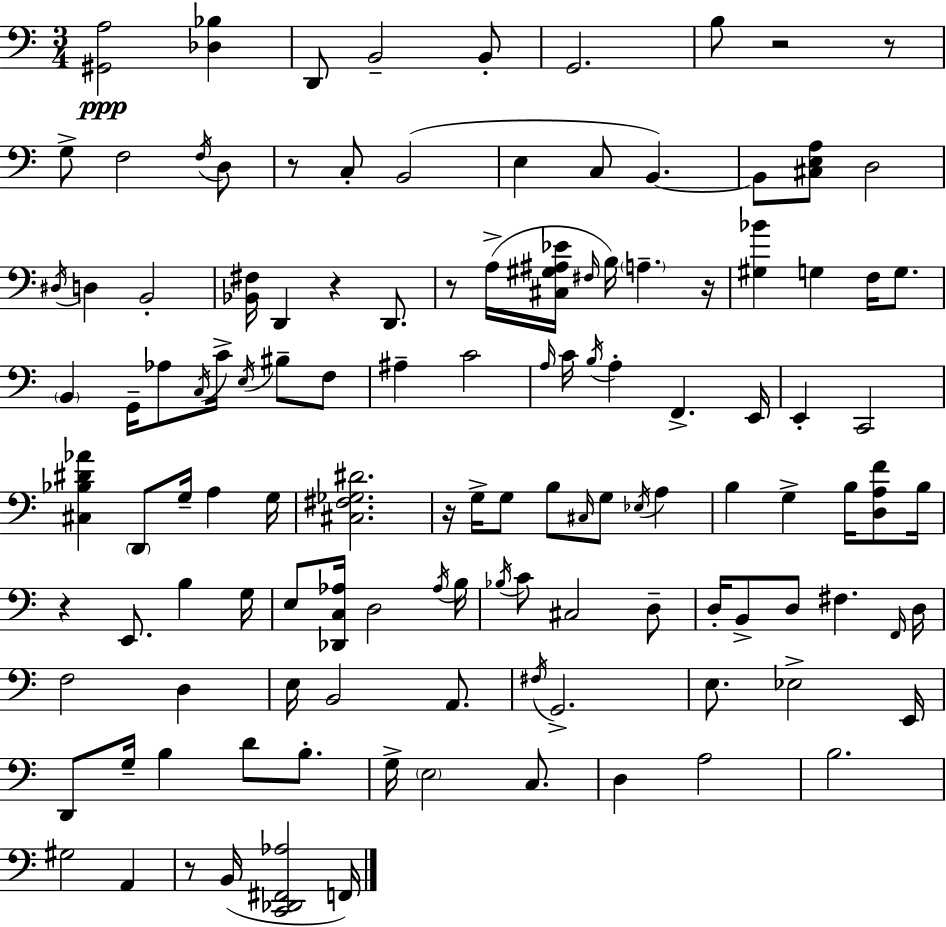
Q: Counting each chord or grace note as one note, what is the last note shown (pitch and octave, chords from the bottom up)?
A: F2